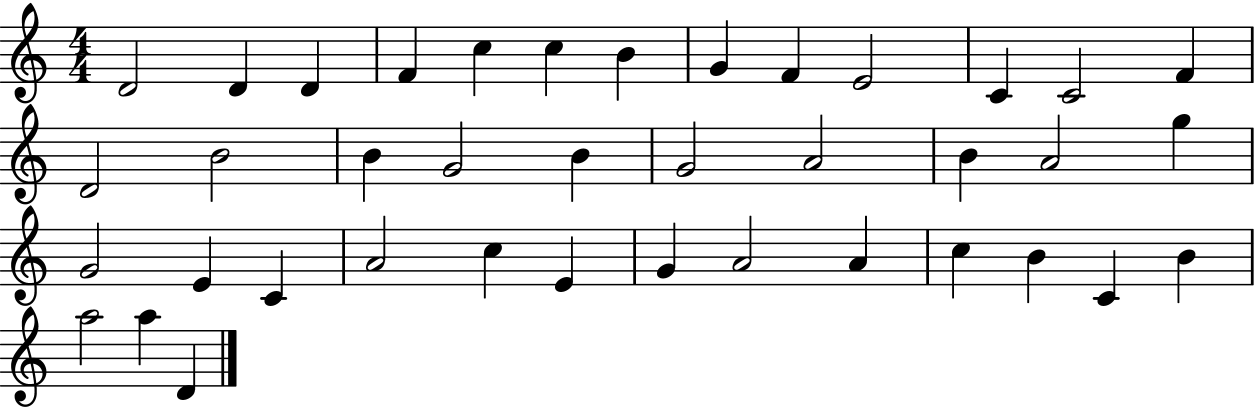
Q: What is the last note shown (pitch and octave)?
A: D4